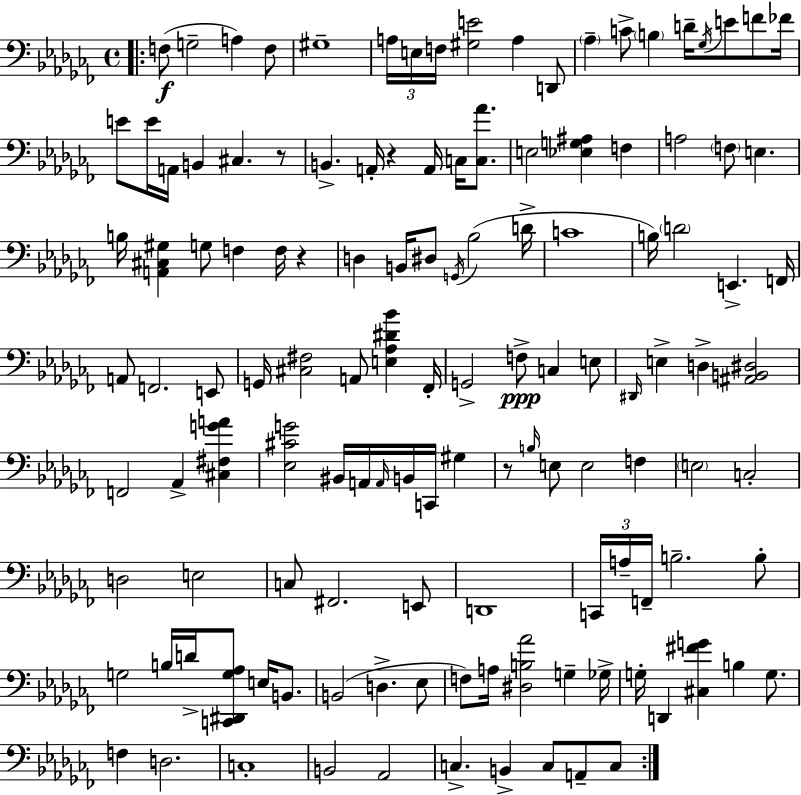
F3/e G3/h A3/q F3/e G#3/w 3(A3/s E3/s F3/s) [G#3,E4]/h A3/q D2/e Ab3/q C4/e B3/q D4/s {Gb3/s} E4/e F4/e Fb4/s E4/e E4/s A2/s B2/q C#3/q. R/e B2/q. A2/s R/q A2/s C3/s [C3,Ab4]/e. E3/h [Eb3,G3,A#3]/q F3/q A3/h F3/e E3/q. B3/s [A2,C#3,G#3]/q G3/e F3/q F3/s R/q D3/q B2/s D#3/e {G2/s} Bb3/h D4/s C4/w B3/s D4/h E2/q. F2/s A2/e F2/h. E2/e G2/s [C#3,F#3]/h A2/e [E3,Ab3,D#4,Bb4]/q Fb2/s G2/h F3/e C3/q E3/e {D#2/s} E3/q D3/q [A#2,B2,D#3]/h F2/h Ab2/q [C#3,F#3,G4,A4]/q [Eb3,C#4,G4]/h B#2/s A2/s {A2/s} B2/s C2/s G#3/q R/e {B3/s} E3/e E3/h F3/q E3/h C3/h D3/h E3/h C3/e F#2/h. E2/e D2/w 3(C2/s A3/s F2/s) B3/h. B3/e G3/h B3/s D4/s [C2,D#2,G3,Ab3]/e E3/s B2/e. B2/h D3/q. Eb3/e F3/e A3/s [D#3,B3,Ab4]/h G3/q Gb3/s G3/s D2/q [C#3,F#4,G4]/q B3/q G3/e. F3/q D3/h. C3/w B2/h Ab2/h C3/q. B2/q C3/e A2/e C3/e